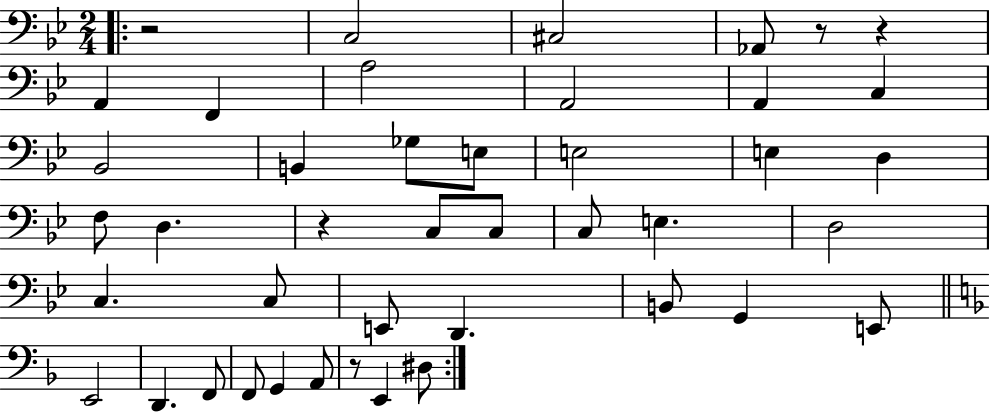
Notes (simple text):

R/h C3/h C#3/h Ab2/e R/e R/q A2/q F2/q A3/h A2/h A2/q C3/q Bb2/h B2/q Gb3/e E3/e E3/h E3/q D3/q F3/e D3/q. R/q C3/e C3/e C3/e E3/q. D3/h C3/q. C3/e E2/e D2/q. B2/e G2/q E2/e E2/h D2/q. F2/e F2/e G2/q A2/e R/e E2/q D#3/e